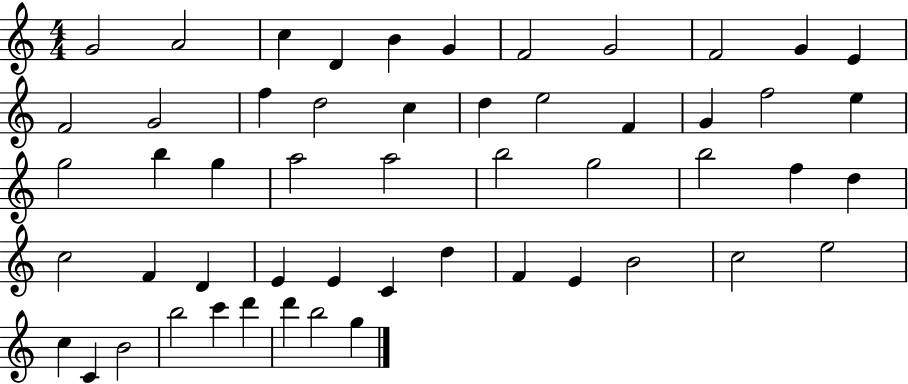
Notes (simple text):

G4/h A4/h C5/q D4/q B4/q G4/q F4/h G4/h F4/h G4/q E4/q F4/h G4/h F5/q D5/h C5/q D5/q E5/h F4/q G4/q F5/h E5/q G5/h B5/q G5/q A5/h A5/h B5/h G5/h B5/h F5/q D5/q C5/h F4/q D4/q E4/q E4/q C4/q D5/q F4/q E4/q B4/h C5/h E5/h C5/q C4/q B4/h B5/h C6/q D6/q D6/q B5/h G5/q